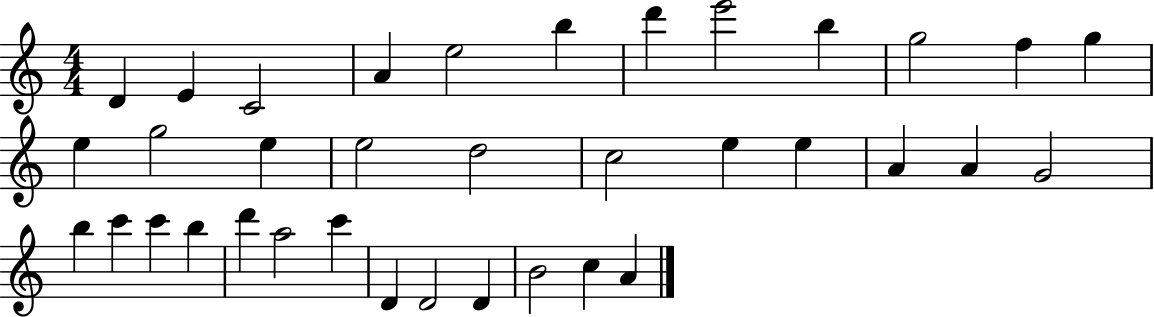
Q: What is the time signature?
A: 4/4